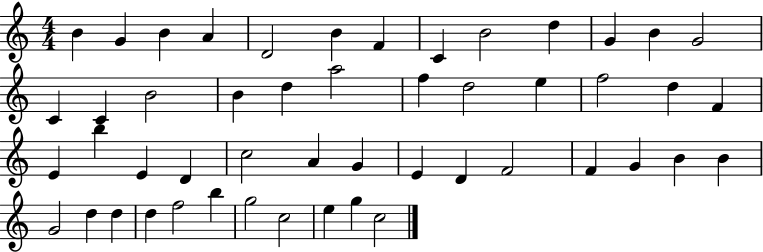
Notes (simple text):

B4/q G4/q B4/q A4/q D4/h B4/q F4/q C4/q B4/h D5/q G4/q B4/q G4/h C4/q C4/q B4/h B4/q D5/q A5/h F5/q D5/h E5/q F5/h D5/q F4/q E4/q B5/q E4/q D4/q C5/h A4/q G4/q E4/q D4/q F4/h F4/q G4/q B4/q B4/q G4/h D5/q D5/q D5/q F5/h B5/q G5/h C5/h E5/q G5/q C5/h